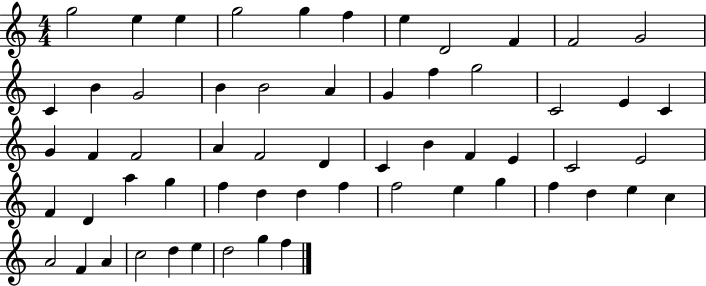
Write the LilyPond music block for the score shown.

{
  \clef treble
  \numericTimeSignature
  \time 4/4
  \key c \major
  g''2 e''4 e''4 | g''2 g''4 f''4 | e''4 d'2 f'4 | f'2 g'2 | \break c'4 b'4 g'2 | b'4 b'2 a'4 | g'4 f''4 g''2 | c'2 e'4 c'4 | \break g'4 f'4 f'2 | a'4 f'2 d'4 | c'4 b'4 f'4 e'4 | c'2 e'2 | \break f'4 d'4 a''4 g''4 | f''4 d''4 d''4 f''4 | f''2 e''4 g''4 | f''4 d''4 e''4 c''4 | \break a'2 f'4 a'4 | c''2 d''4 e''4 | d''2 g''4 f''4 | \bar "|."
}